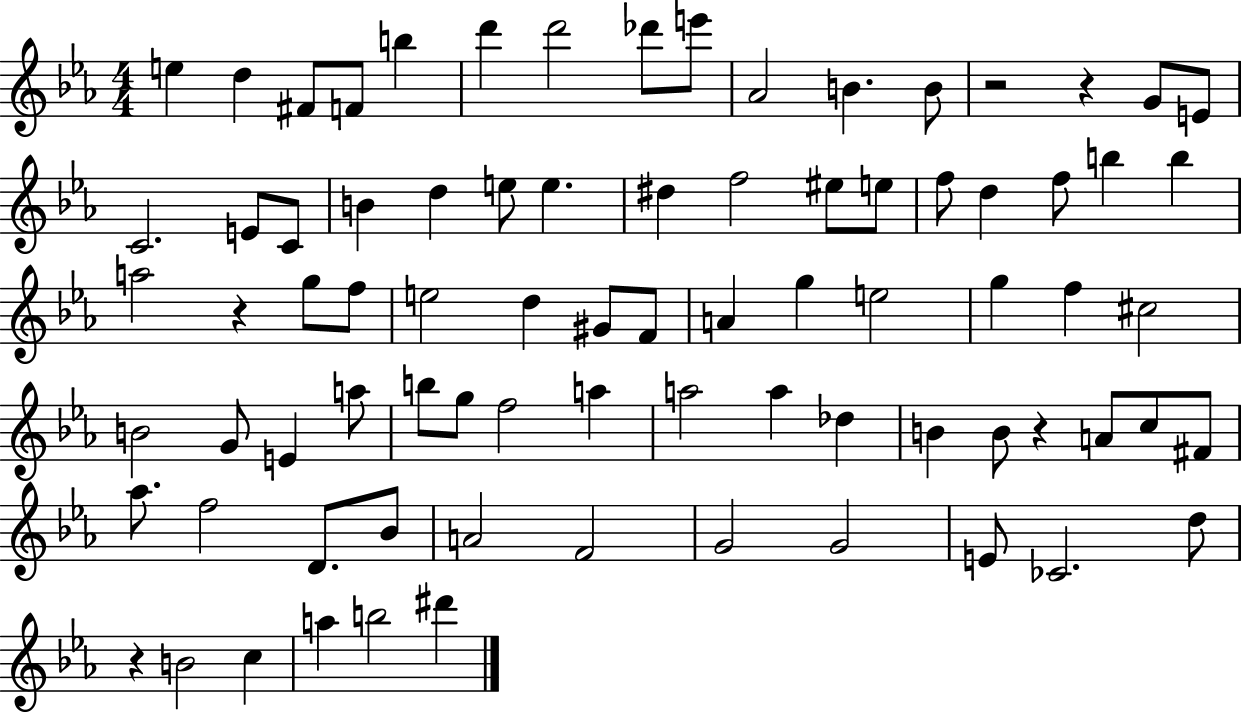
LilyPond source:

{
  \clef treble
  \numericTimeSignature
  \time 4/4
  \key ees \major
  e''4 d''4 fis'8 f'8 b''4 | d'''4 d'''2 des'''8 e'''8 | aes'2 b'4. b'8 | r2 r4 g'8 e'8 | \break c'2. e'8 c'8 | b'4 d''4 e''8 e''4. | dis''4 f''2 eis''8 e''8 | f''8 d''4 f''8 b''4 b''4 | \break a''2 r4 g''8 f''8 | e''2 d''4 gis'8 f'8 | a'4 g''4 e''2 | g''4 f''4 cis''2 | \break b'2 g'8 e'4 a''8 | b''8 g''8 f''2 a''4 | a''2 a''4 des''4 | b'4 b'8 r4 a'8 c''8 fis'8 | \break aes''8. f''2 d'8. bes'8 | a'2 f'2 | g'2 g'2 | e'8 ces'2. d''8 | \break r4 b'2 c''4 | a''4 b''2 dis'''4 | \bar "|."
}